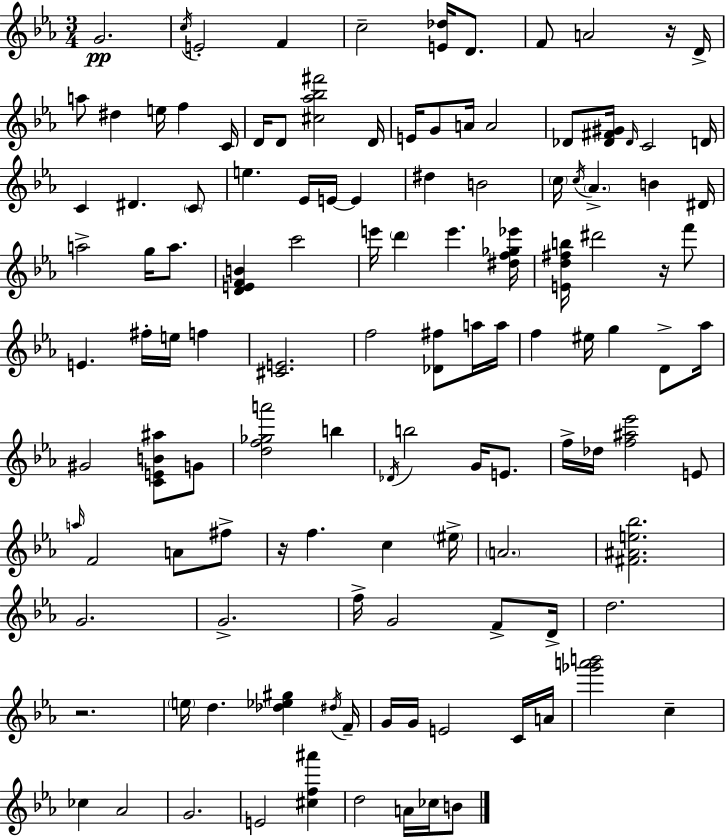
X:1
T:
M:3/4
L:1/8
K:Cm
!pp!G6 | {/c/2} .=E4 F2 | !tenuto!c4 [=E_d]/2 =D3/2 | F =A4 z/2 !accent!D/2 |
=a ^d2 =e/2 f2 C/2 | D/2 D [^cab^f']4 D/2 | =E/2 G =A/2 =A4 | _D [_D^F^G]/2 {_D/2} C4 =D/2 |
C2 ^D3 C | =e3 _E/2 =E/2- =E2 | ^d2 =B4 | c/2 {/c/2} !accent!A3 =B2 ^D/2 |
!accent!=a4 g/2 =a3/2 | [D=EF=B]2 c'4 | =e'/2 d'2 =e'3 [^df_g_e']/2 | [=Ed^f=b]/2 ^d'4 z/2 =f' |
=E3 .^f/2 =e/2 =f2 | [^C=E]6 | f4 [_D^f] =a/2 =a/2 | f2 ^e/2 g2 !accent!D a/2 |
^G4 [C=E=B^a] =G | [df_g=a']4 =b2 | {/_D/2} =b4 G/2 =E3/2 | !accent!f/2 _d/2 [f^ae']4 =E |
{=a/2} F4 =A !accent!^f | z/2 f3 c2 !accent!^e/2 | =A6 | [^F^A=eb]6 |
G6 | !accent!G6 | !accent!f/2 G4 !accent!F !accent!D/2 | d6 |
z6 | =e/2 d3 [_d_e^g]2 {/^d/2} !tenuto!F/2 | G/2 G/2 =E4 C/2 =A/2 | [_g'=a'=b']4 !tenuto!c2 |
_c2 A4 | G6 | =E4 [^cf^a']2 | d4 =A/2 _c/2 =B |]